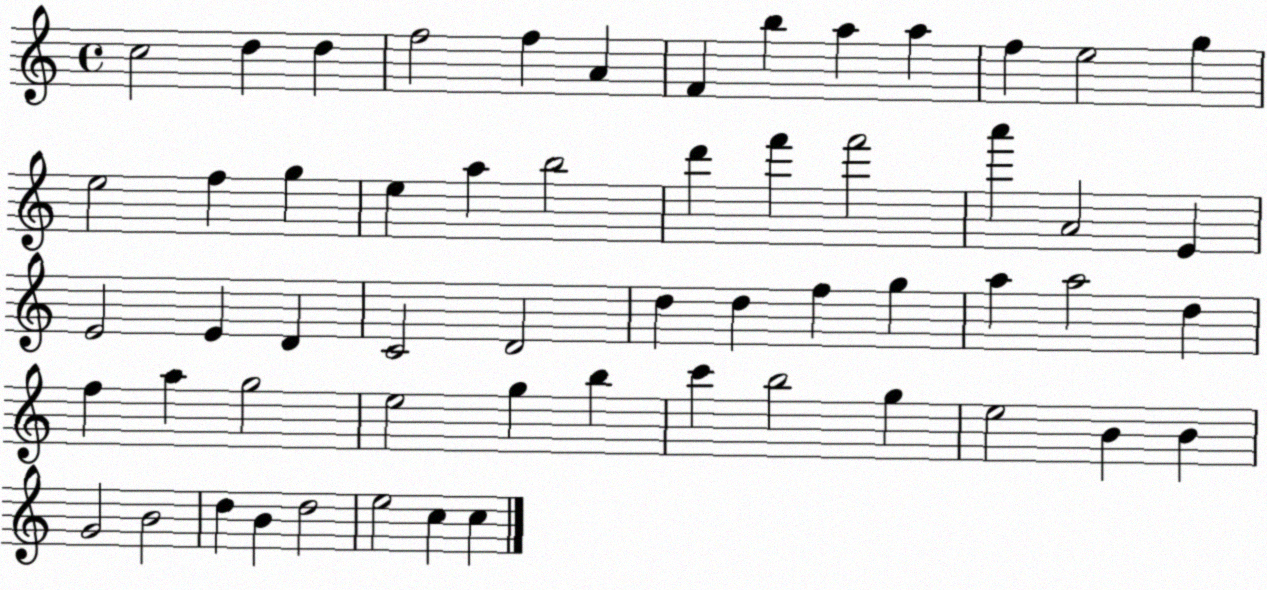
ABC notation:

X:1
T:
M:C
L:1/8
K:C
c4 d2 d2 | f4 f2 A2 | F2 b2 a2 a2 | f2 e4 g2 |
e4 f2 g2 | e2 a2 b4 | d'2 f'2 f'4 | a'2 A4 E2 |
E4 E2 D2 | C4 D4 | d2 d2 f2 g2 | a2 a4 d2 |
f2 a2 g4 | e4 g2 b2 | c'2 b4 g2 | e4 B2 B2 |
G4 B4 | d2 B2 d4 | e4 c2 c2 |]